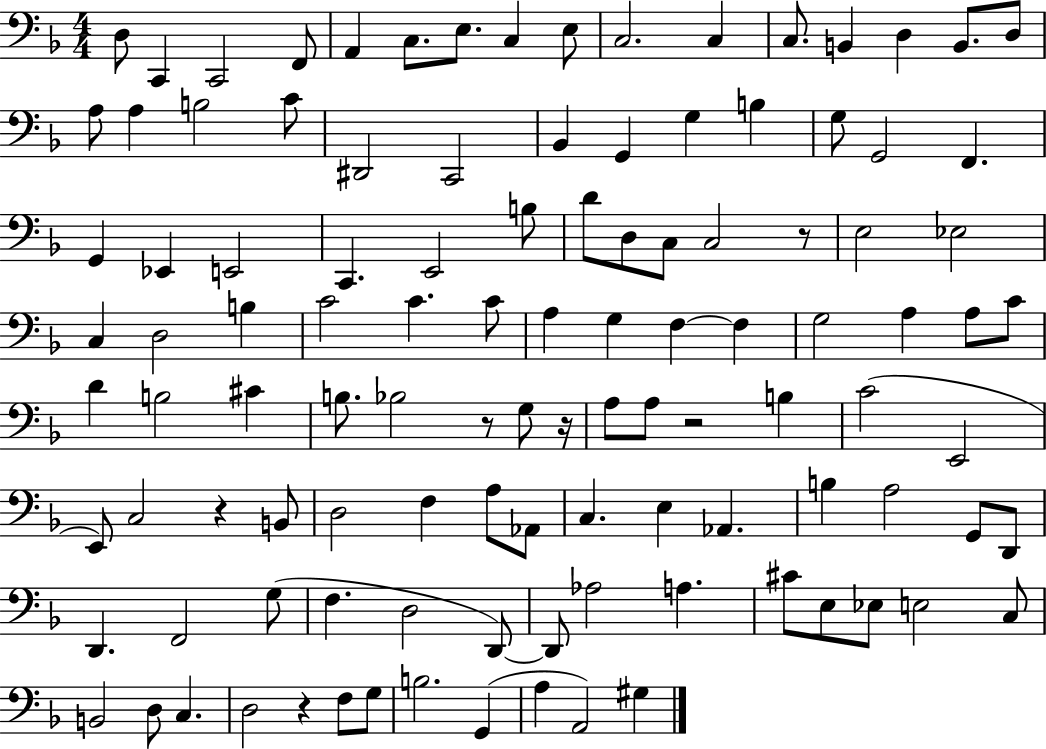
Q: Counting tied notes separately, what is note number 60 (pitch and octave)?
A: Bb3